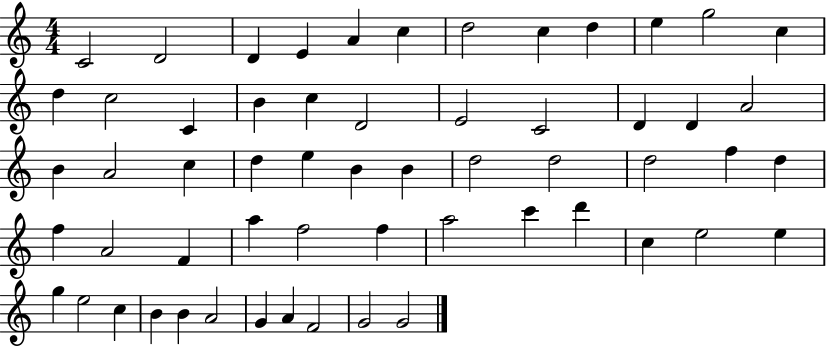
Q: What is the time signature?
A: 4/4